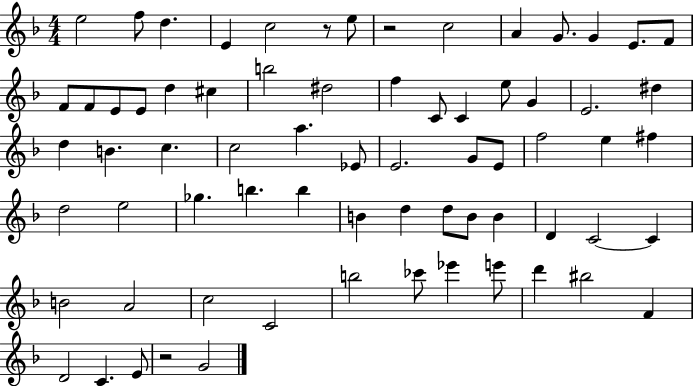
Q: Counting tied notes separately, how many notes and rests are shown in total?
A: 70